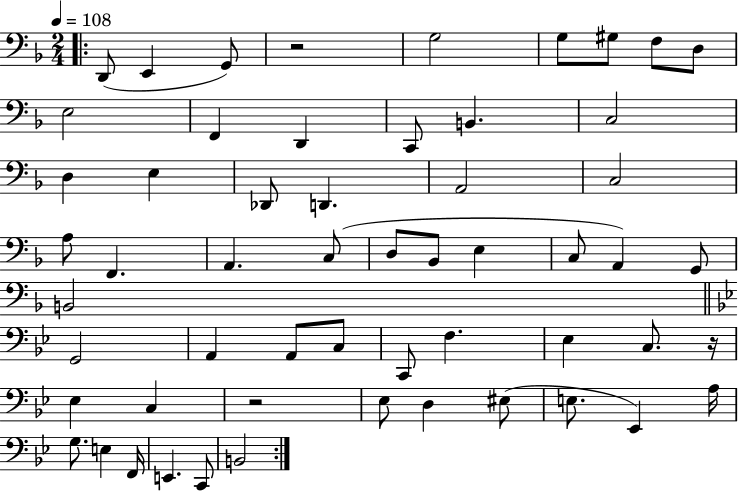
X:1
T:
M:2/4
L:1/8
Q:1/4=108
K:F clef=bass
|: (D,, E,,2 G,,) | z4 | G,4 | G, ^G, F, D, |
E,4 | F,,2 D,,2 | C,, =B,,3 | C,4 |
D,2 E,2 | _D,, =D,,3 | A,,4 | C,4 |
A, F,,3 | A,,3 (C, | D, B,, E,2 | C, A,,2) G,, |
=B,,4 ||
K:Bb clef=bass
G,,4 | A,,2 A,, C, | C,, F,3 | E,2 C,3/2 z/2 |
E,2 C,2 | z4 | E, D,2 (^E, | =E,3/2 _E,,2) A,/2 |
G,3/2 =E,2 F,,/2 | =E,,3 C,, | =B,,4 :|